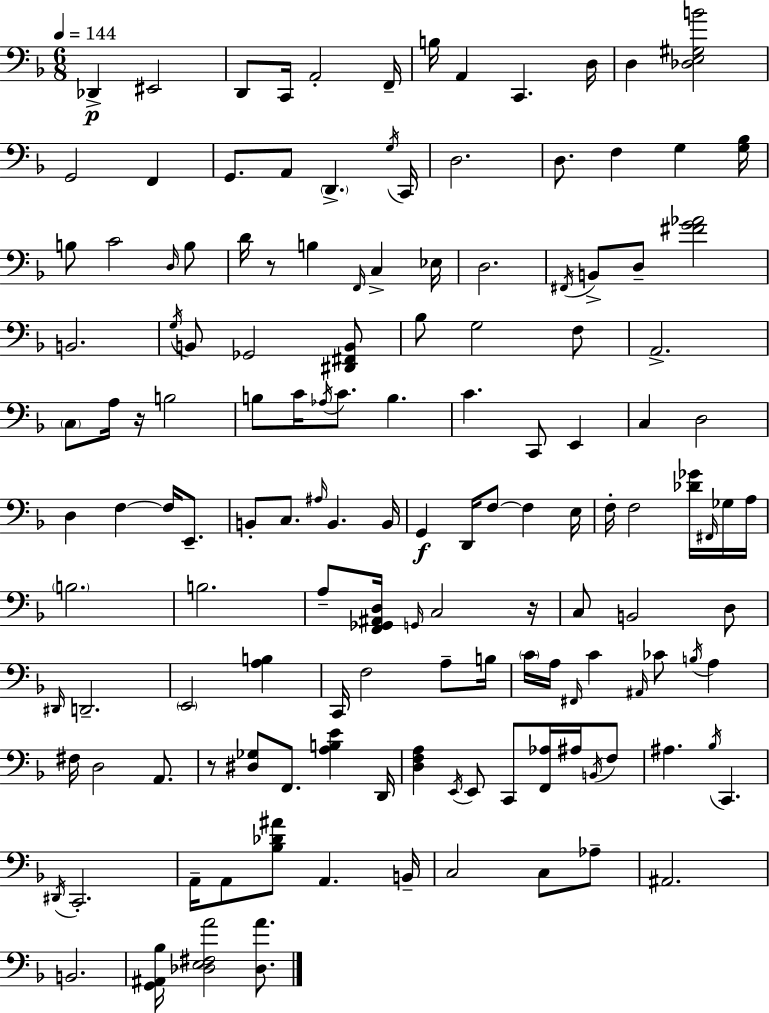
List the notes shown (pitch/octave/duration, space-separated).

Db2/q E#2/h D2/e C2/s A2/h F2/s B3/s A2/q C2/q. D3/s D3/q [Db3,E3,G#3,B4]/h G2/h F2/q G2/e. A2/e D2/q. {G3/s} C2/s D3/h. D3/e. F3/q G3/q [G3,Bb3]/s B3/e C4/h {D3/s} B3/e D4/s R/e B3/q {F2/s} C3/q Eb3/s D3/h. {F#2/s} B2/e D3/e [F#4,G4,Ab4]/h B2/h. {G3/s} B2/e Gb2/h [D#2,F#2,B2]/e Bb3/e G3/h F3/e A2/h. C3/e A3/s R/s B3/h B3/e C4/s {Ab3/s} C4/e. B3/q. C4/q. C2/e E2/q C3/q D3/h D3/q F3/q F3/s E2/e. B2/e C3/e. {A#3/s} B2/q. B2/s G2/q D2/s F3/e F3/q E3/s F3/s F3/h [Db4,Gb4]/s {F#2/s} Gb3/s A3/s B3/h. B3/h. A3/e [F2,Gb2,A#2,D3]/s {G2/s} C3/h R/s C3/e B2/h D3/e {D#2/s} D2/h. E2/h [A3,B3]/q C2/s F3/h A3/e B3/s C4/s A3/s {F#2/s} C4/q {A#2/s} Cb4/e {B3/s} A3/q F#3/s D3/h A2/e. R/e [D#3,Gb3]/e F2/e. [A3,B3,E4]/q D2/s [D3,F3,A3]/q {E2/s} E2/e C2/e [F2,Ab3]/s A#3/s {B2/s} F3/e A#3/q. {Bb3/s} C2/q. {D#2/s} C2/h. A2/s A2/e [Bb3,Db4,A#4]/e A2/q. B2/s C3/h C3/e Ab3/e A#2/h. B2/h. [G2,A#2,Bb3]/s [Db3,E3,F#3,A4]/h [Db3,A4]/e.